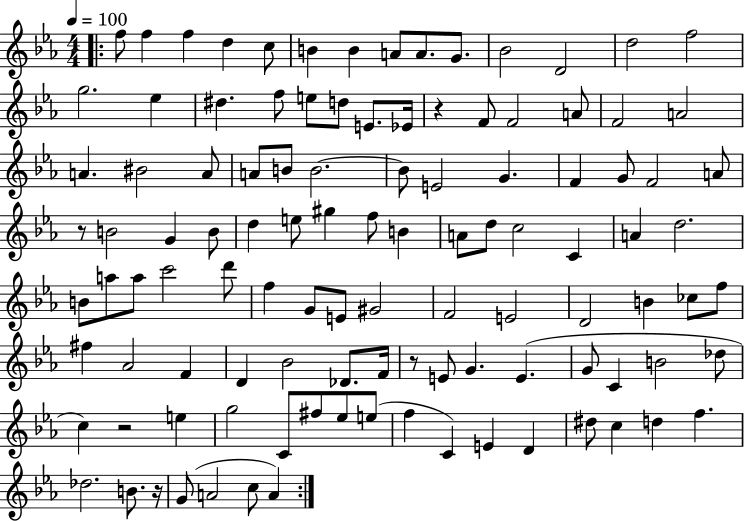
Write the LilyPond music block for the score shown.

{
  \clef treble
  \numericTimeSignature
  \time 4/4
  \key ees \major
  \tempo 4 = 100
  \repeat volta 2 { \bar ".|:" f''8 f''4 f''4 d''4 c''8 | b'4 b'4 a'8 a'8. g'8. | bes'2 d'2 | d''2 f''2 | \break g''2. ees''4 | dis''4. f''8 e''8 d''8 e'8. ees'16 | r4 f'8 f'2 a'8 | f'2 a'2 | \break a'4. bis'2 a'8 | a'8 b'8 b'2.~ | b'8 e'2 g'4. | f'4 g'8 f'2 a'8 | \break r8 b'2 g'4 b'8 | d''4 e''8 gis''4 f''8 b'4 | a'8 d''8 c''2 c'4 | a'4 d''2. | \break b'8 a''8 a''8 c'''2 d'''8 | f''4 g'8 e'8 gis'2 | f'2 e'2 | d'2 b'4 ces''8 f''8 | \break fis''4 aes'2 f'4 | d'4 bes'2 des'8. f'16 | r8 e'8 g'4. e'4.( | g'8 c'4 b'2 des''8 | \break c''4) r2 e''4 | g''2 c'8 fis''8 ees''8 e''8( | f''4 c'4) e'4 d'4 | dis''8 c''4 d''4 f''4. | \break des''2. b'8. r16 | g'8( a'2 c''8 a'4) | }
}